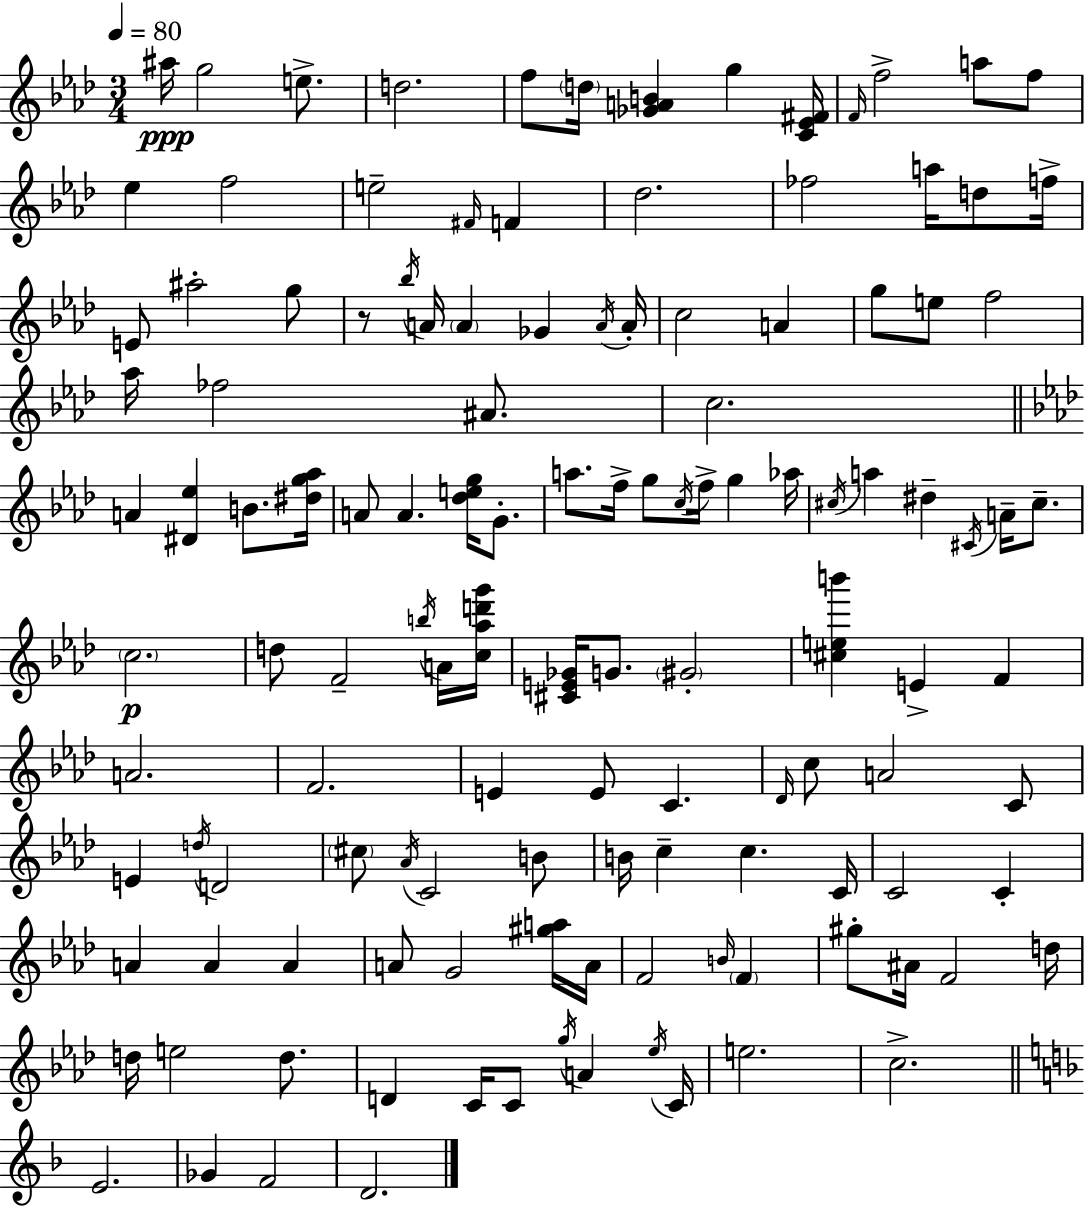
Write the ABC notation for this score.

X:1
T:
M:3/4
L:1/8
Q:1/4=80
K:Fm
!ppp!^a/2 g4 !accent!=e3/2 | =d6 | f =d/2 [_G=A=B]2 =g2 [CE^F]/2 | {F/2} !accent!f4 =a f |
e2 f4 | !tenuto!=e4 {^F/2} =F2 | d6 | _f4 =a/2 =d !accent!=f/2 |
=E .^a4 g | z {/b/2} =A/2 =A2 _G2 {/=A/2} .=A/2 | c4 =A2 | g =e f4 |
a/2 _f4 ^A3/2 | c6 ||
K:Ab
=A2 [^De]2 =B3/2 [^dg_a]/2 | =A =A3 [d=eg]/2 .G3/2 | =a3/2 !accent!f/2 g {/c/2} !accent!f/2 g2 _a/2 | {/^c/2} =a2 !tenuto!^d2 {/^C/2} !tenuto!=A/2 !tenuto!^c3/2 |
!p!c6 | =d !tenuto!F4 {/=b/2} =A/2 [c_a=d'g']/2 | [^C=E_G]/2 =G3/2 .^G4 | [^c=e=b']2 !accent!=E2 F2 |
=A6 | F6 | =E2 =E C3 | {D/2} c =A4 C |
=E2 {/=d/2} =D4 | ^c {/A/2} =C4 =B | =B/2 !tenuto!c2 c3 C/2 | C4 .C2 |
=A2 =A2 =A2 | =A G4 [^g=a]/2 =A/2 | F4 {=B/2} F2 | .^g ^A/2 F4 =d/2 |
=d/2 =e4 =d3/2 | =D2 C/2 C {/g/2} =A2 {/e/2} C/2 | =e6 | !accent!c6 ||
K:F
E6 | _G2 F4 | D6 |]